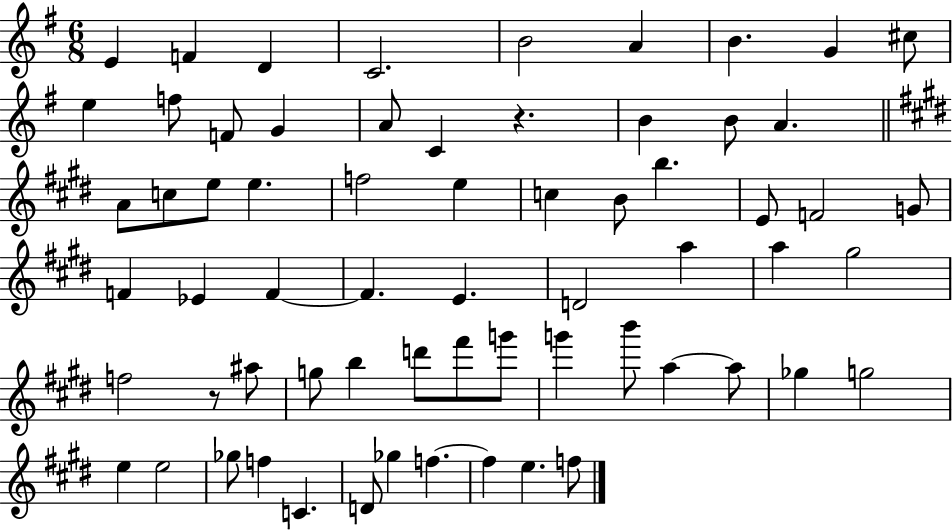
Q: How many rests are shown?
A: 2